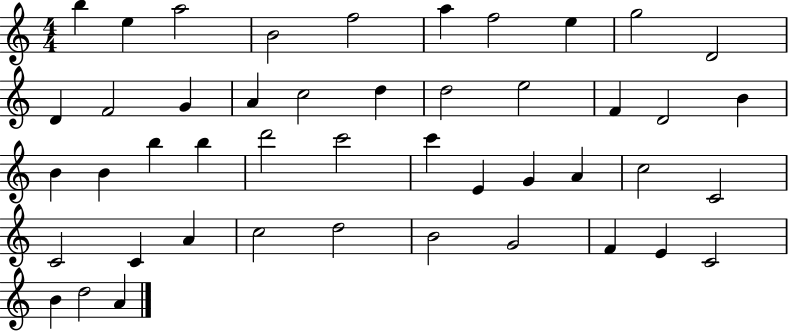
X:1
T:
M:4/4
L:1/8
K:C
b2 e2 a4 | B4 f4 | a2 f4 e2 | g4 D4 |
D2 F4 G2 | A2 c4 d2 | d4 e4 | F2 D4 B2 |
B2 B2 b2 b2 | d'4 c'4 | c'2 E2 G2 A2 | c4 C4 |
C4 C2 A2 | c4 d4 | B4 G4 | F2 E2 C4 |
B2 d4 A2 |]